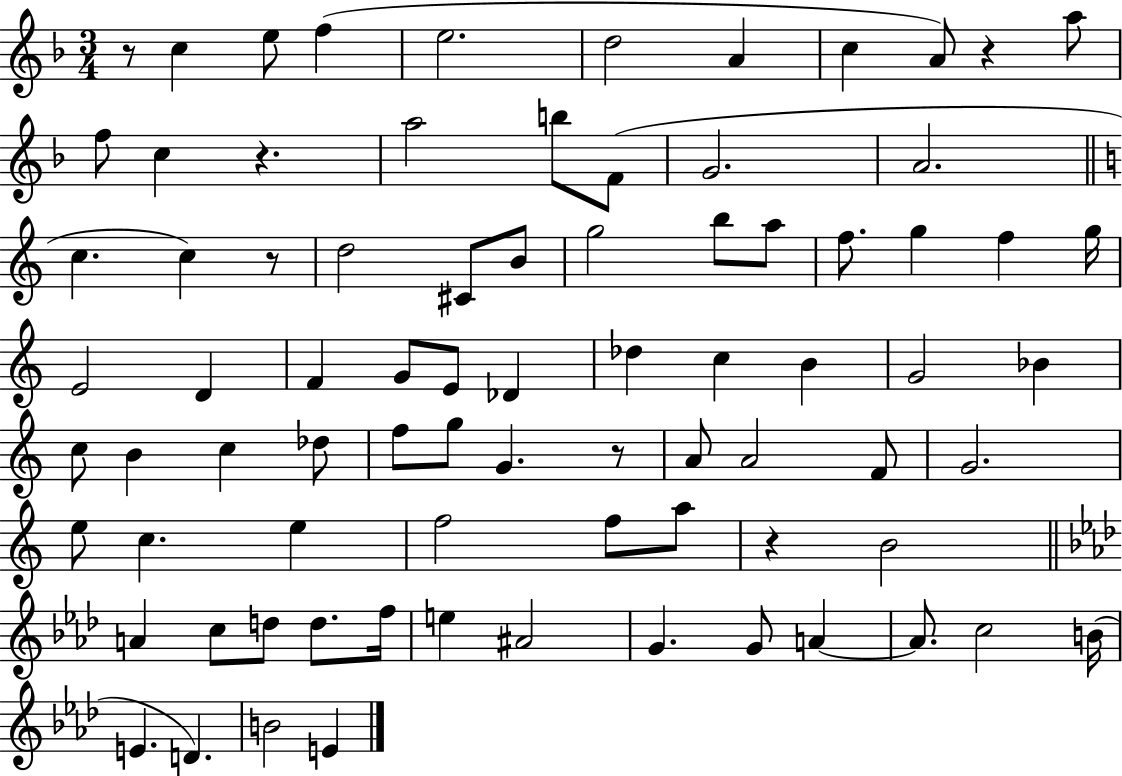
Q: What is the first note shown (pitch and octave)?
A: C5